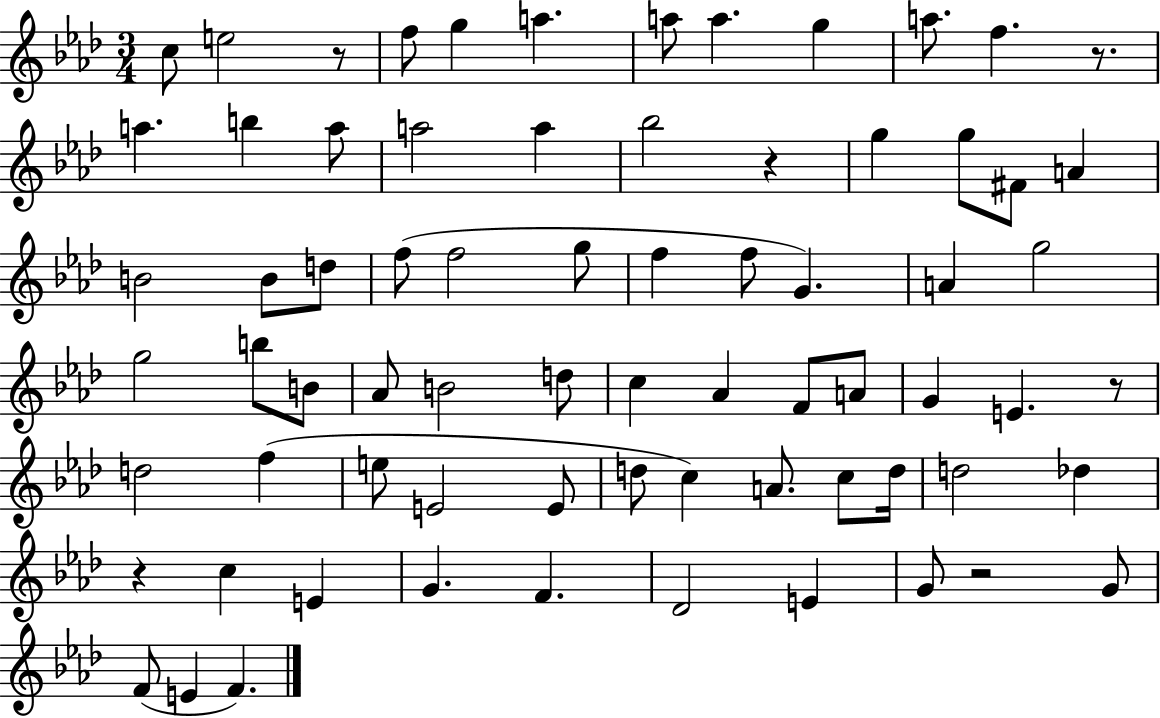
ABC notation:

X:1
T:
M:3/4
L:1/8
K:Ab
c =e4 z | f g2 =a3 | =a =a3 g2 | =a3/2 f3 z3/2 |
=a3 =b2 =a | =a4 =a2 | b4 z2 | g2 g ^F =A2 |
=B4 =B =d | (f f4 g | f2 f G3) | =A2 g4 |
g4 =b =B | A =B4 =d | c2 A2 F =A | G2 =E3 z |
=d4 (f2 | =e =E4 =E | =d c2) =A3/2 c =d/2 | =d4 _d2 |
z2 c2 =E2 | G3 F3 | D4 =E2 | G z4 G |
(F =E2 F3) |]